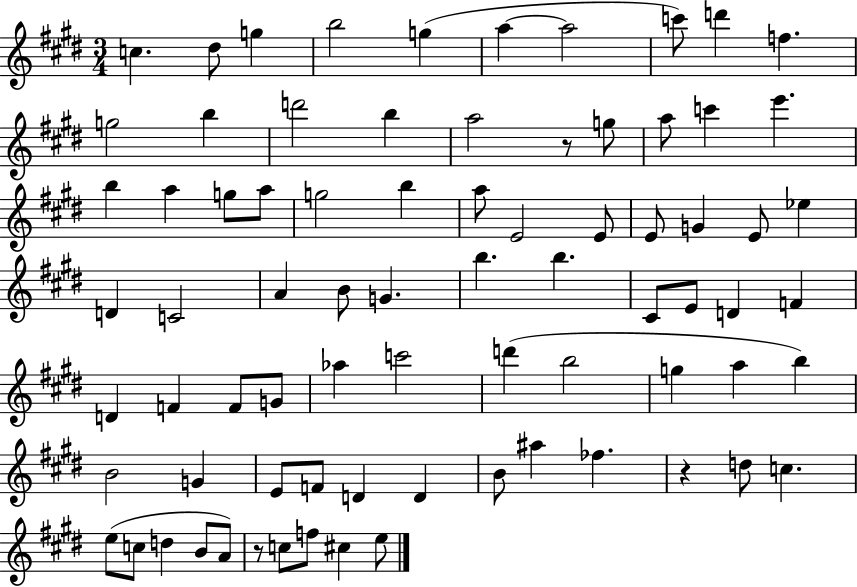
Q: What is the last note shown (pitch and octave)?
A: E5